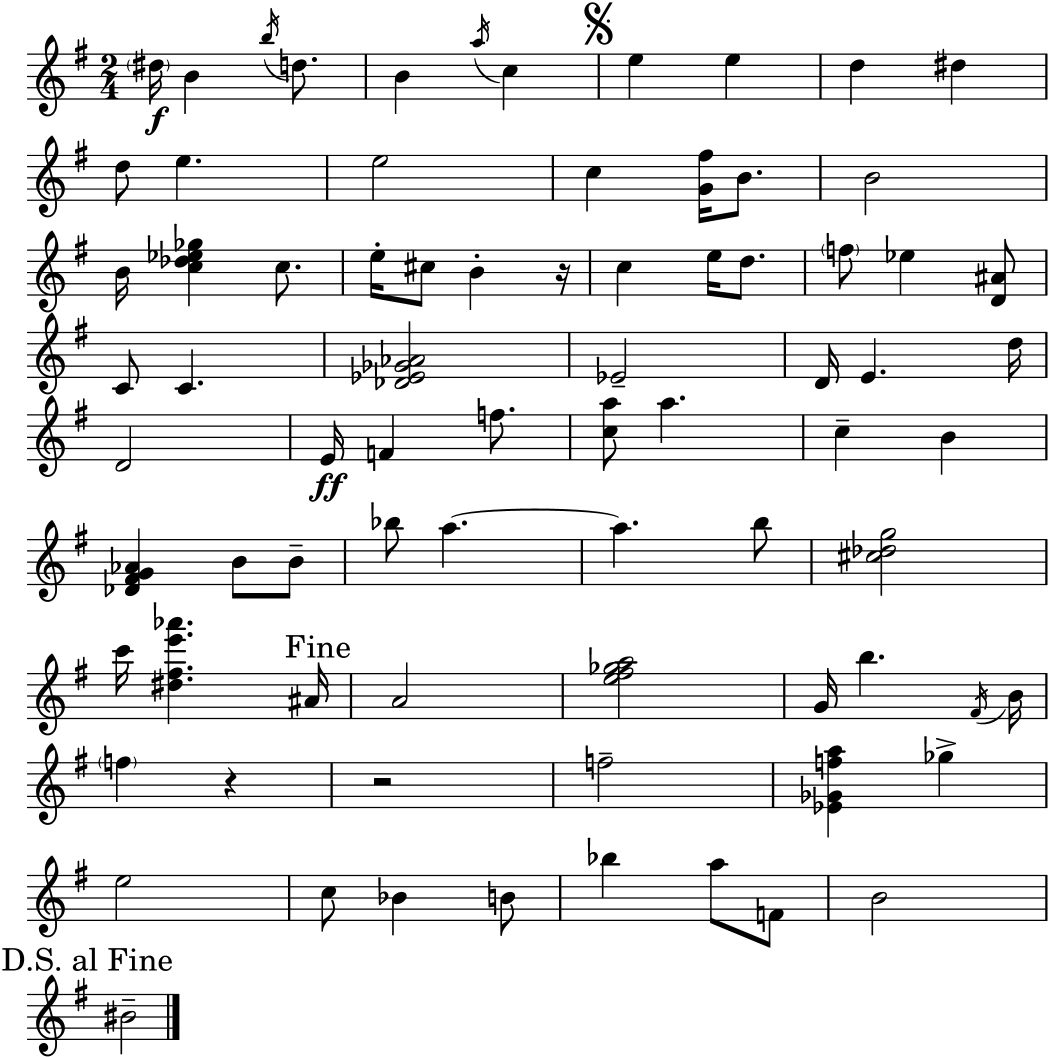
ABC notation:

X:1
T:
M:2/4
L:1/8
K:G
!f!^d/2 B2 {/b/2} =d3/2 | B2 {/a/2} c2 !segno!| e2 e2 | d2 ^d2 |
d e3 | e4 | c2 [Gf]/2 B3/2 | B4 |
B/2 [c_d_e_g]2 c3/2 | .e/2 ^c .B2 z/2 | c2 e/2 d3/2 | =f _e2 [D^A] |
C C3 | [_D_E_G_A]4 | !tenuto!_E4 | D/2 E3 d/2 |
D4 | !ff!E/2 =F2 =f3/2 | [ca] a3 | !tenuto!c2 B2 |
[_DFG_A]2 B !tenuto!B | _b a3- | a3 b | [^c_dg]4 |
c'/2 [^dfe'_a']3 ^A/2 "^Fine"| A4 | [ef_ga]4 | G/2 b3 {/F/2} B/2 |
=f2 z2 | z4 | !tenuto!=f4 | [_E_G=fa]2 !accent!_g2 |
e4 | c _B2 =B | _b2 a =F | B4 |
!tenuto!^B4 "^D.S. al Fine"|]